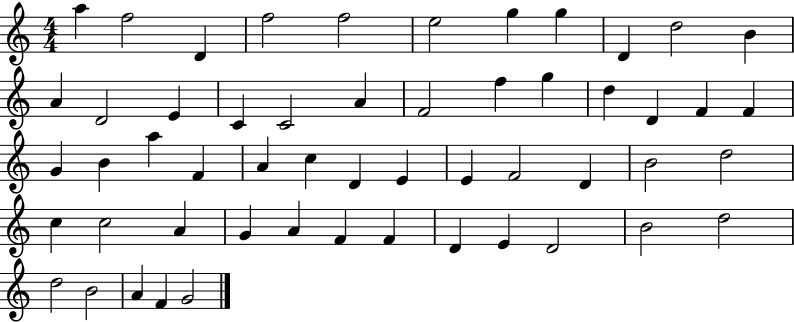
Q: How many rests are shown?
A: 0